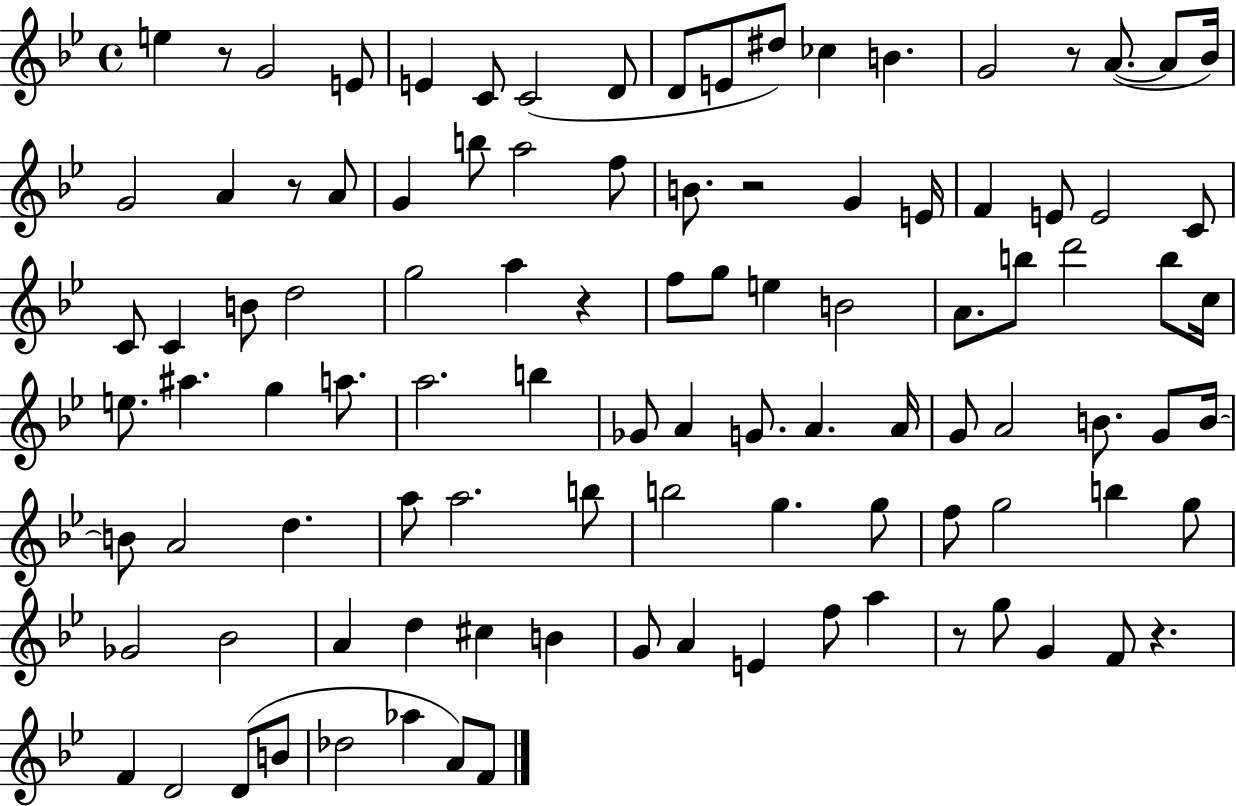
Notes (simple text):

E5/q R/e G4/h E4/e E4/q C4/e C4/h D4/e D4/e E4/e D#5/e Cb5/q B4/q. G4/h R/e A4/e. A4/e Bb4/s G4/h A4/q R/e A4/e G4/q B5/e A5/h F5/e B4/e. R/h G4/q E4/s F4/q E4/e E4/h C4/e C4/e C4/q B4/e D5/h G5/h A5/q R/q F5/e G5/e E5/q B4/h A4/e. B5/e D6/h B5/e C5/s E5/e. A#5/q. G5/q A5/e. A5/h. B5/q Gb4/e A4/q G4/e. A4/q. A4/s G4/e A4/h B4/e. G4/e B4/s B4/e A4/h D5/q. A5/e A5/h. B5/e B5/h G5/q. G5/e F5/e G5/h B5/q G5/e Gb4/h Bb4/h A4/q D5/q C#5/q B4/q G4/e A4/q E4/q F5/e A5/q R/e G5/e G4/q F4/e R/q. F4/q D4/h D4/e B4/e Db5/h Ab5/q A4/e F4/e